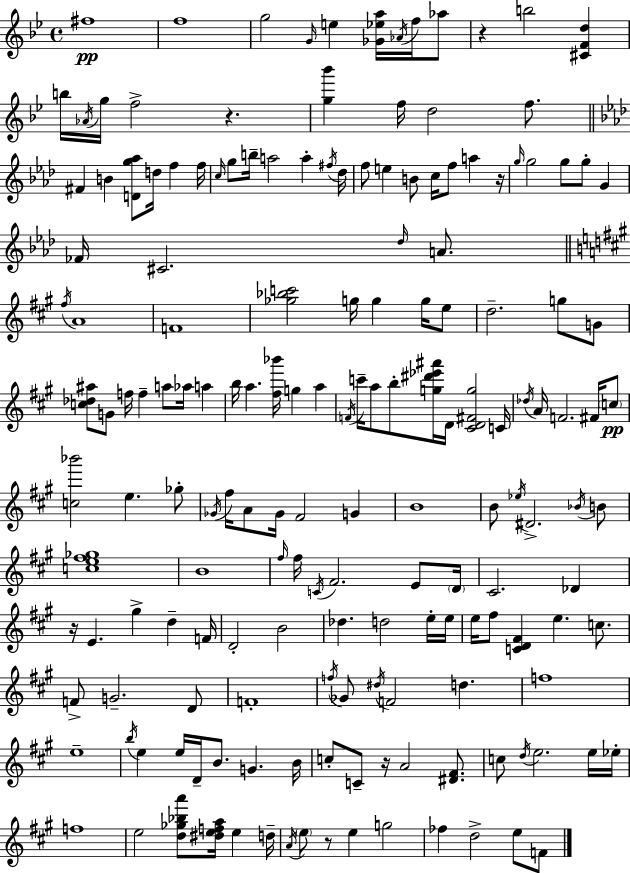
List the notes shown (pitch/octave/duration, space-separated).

F#5/w F5/w G5/h {G4/s} E5/q [Gb4,Eb5,A5]/s {Ab4/s} F5/s Ab5/e R/q B5/h [C#4,F4,D5]/q B5/s {Ab4/s} G5/s F5/h R/q. [G5,Bb6]/q F5/s D5/h F5/e. F#4/q B4/q [D4,G5,Ab5]/e D5/s F5/q F5/s {C5/s} G5/e B5/s A5/h A5/q {F#5/s} Db5/s F5/e E5/q B4/e C5/s F5/e A5/q R/s {G5/s} G5/h G5/e G5/e G4/q Fb4/s C#4/h. {Db5/s} A4/e. {F#5/s} A4/w F4/w [Gb5,Bb5,C6]/h G5/s G5/q G5/s E5/e D5/h. G5/e G4/e [C5,Db5,A#5]/e G4/e F5/s F5/q A5/e Ab5/s A5/q B5/s A5/q. [F#5,Bb6]/s G5/q A5/q {F4/s} C6/s A5/e B5/e [G5,D#6,Eb6,A#6]/s D4/s [C#4,D4,F#4,G5]/h C4/s {Db5/s} A4/s F4/h. F#4/s C5/e [C5,Bb6]/h E5/q. Gb5/e {Gb4/s} F#5/s A4/e Gb4/s F#4/h G4/q B4/w B4/e {Eb5/s} D#4/h. {Bb4/s} B4/e [C5,E5,F#5,Gb5]/w B4/w {F#5/s} F#5/s {C4/s} F#4/h. E4/e D4/s C#4/h. Db4/q R/s E4/q. G#5/q D5/q F4/s D4/h B4/h Db5/q. D5/h E5/s E5/s E5/s F#5/e [C4,D4,F#4]/q E5/q. C5/e. F4/e G4/h. D4/e F4/w {F5/s} Gb4/e {D#5/s} F4/h D5/q. F5/w E5/w {B5/s} E5/q E5/s D4/s B4/e. G4/q. B4/s C5/e C4/e R/s A4/h [D#4,F#4]/e. C5/e {D5/s} E5/h. E5/s Eb5/s F5/w E5/h [D5,Gb5,Bb5,A6]/e [D#5,E5,F5,A5]/s E5/q D5/s {A4/s} E5/e R/e E5/q G5/h Fb5/q D5/h E5/e F4/e